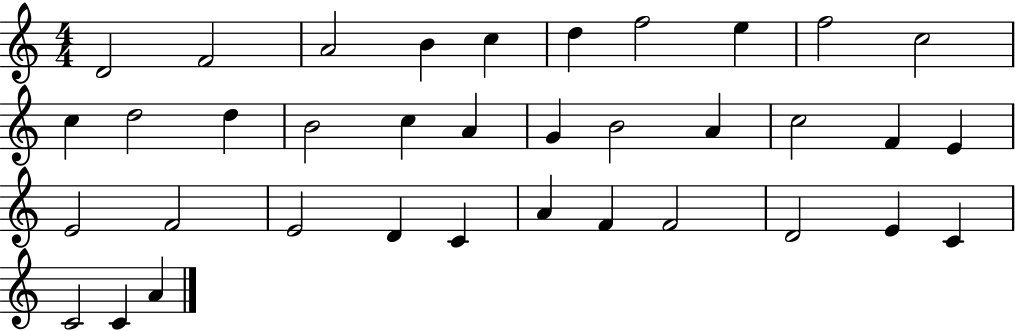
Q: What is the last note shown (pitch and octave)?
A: A4